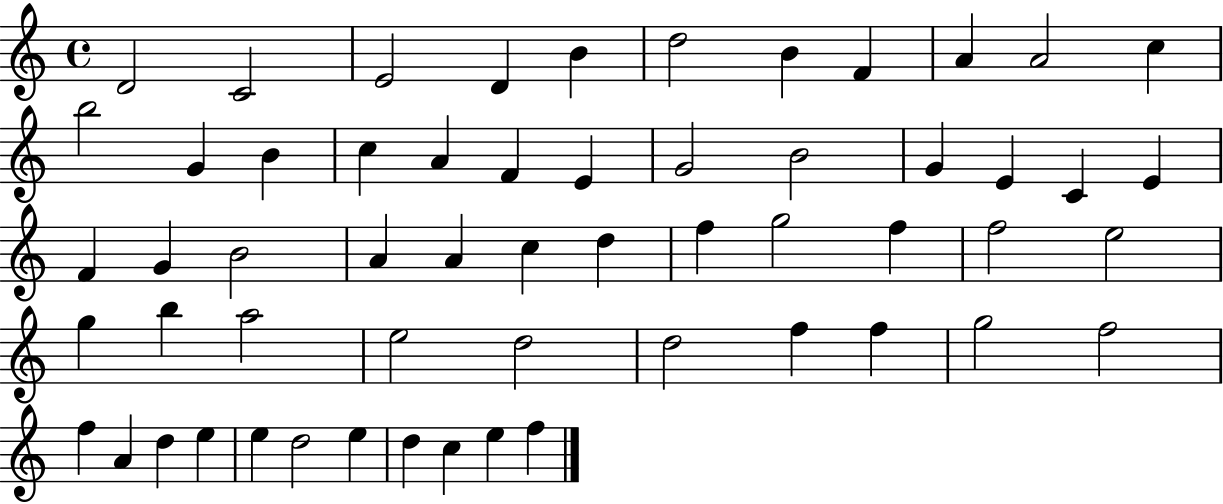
X:1
T:
M:C
L:1/8
K:C
D4 C4 | E4 D2 B2 | d4 B2 F2 | A2 A4 c2 |
b4 G2 B2 | c2 A2 F2 E2 | G4 B4 | G2 E2 C2 E2 |
F2 G2 B4 | A2 A2 c2 d2 | f2 g4 f2 | f4 e4 |
g2 b2 a4 | e4 d4 | d4 f2 f2 | g4 f4 |
f2 A2 d2 e2 | e2 d4 e2 | d2 c2 e2 f2 |]